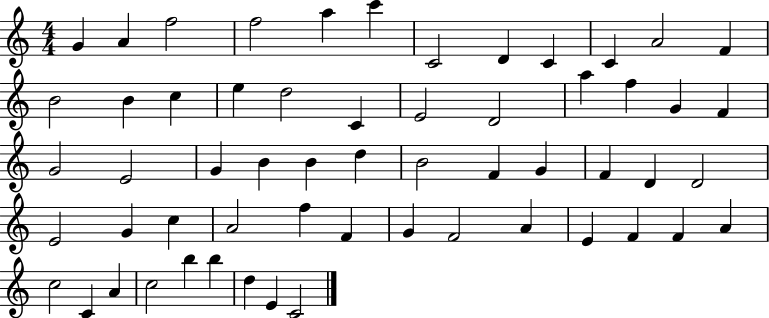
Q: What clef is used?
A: treble